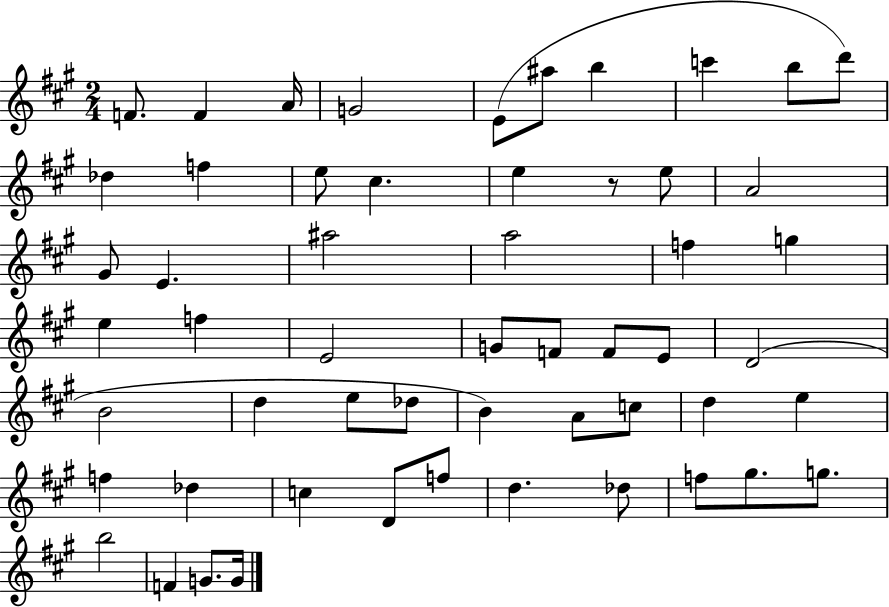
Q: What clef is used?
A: treble